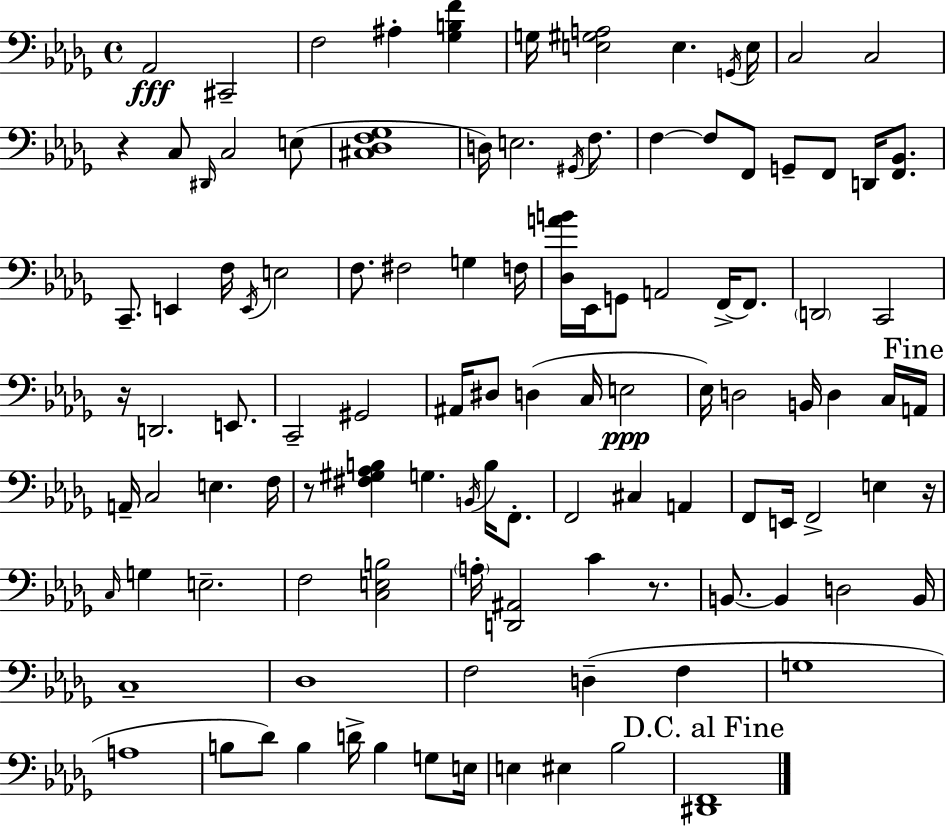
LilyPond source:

{
  \clef bass
  \time 4/4
  \defaultTimeSignature
  \key bes \minor
  aes,2\fff cis,2-- | f2 ais4-. <ges b f'>4 | g16 <e gis a>2 e4. \acciaccatura { g,16 } e16 | c2 c2 | \break r4 c8 \grace { dis,16 } c2 e8( | <cis des f ges>1 | d16) e2. \acciaccatura { gis,16 } f8. | f4~ f8 f,8 g,8-- f,8 d,16 <f, bes,>8. | \break c,8.-- e,4 f16 \acciaccatura { e,16 } e2 | f8. fis2 g4 f16 | <des a' b'>16 ees,16 g,8 a,2 f,16->~ f,8. | \parenthesize d,2 c,2 | \break r16 d,2. e,8. | c,2-- gis,2 | ais,16 dis8 d4( c16 e2\ppp | ees16) d2 b,16 d4 c16 a,16 | \break \once \override Score.RehearsalMark.break-visibility = #begin-of-line-invisible \once \override Score.RehearsalMark.self-alignment-X = #RIGHT \mark "Fine" a,16-- c2 e4. f16 | r8 <fis gis aes b>4 g4. \acciaccatura { b,16 } b16 f,8.-. | f,2 cis4 a,4 | f,8 e,16 f,2-> e4 r16 | \break \grace { c16 } g4 e2.-- | f2 <c e b>2 | \parenthesize a16-. <d, ais,>2 c'4 r8. | b,8.~ b,4 d2 b,16 | \break c1-- | des1 | f2 d4--( f4 | g1 | \break a1 | b8 des'8) b4 d'16-> b4 g8 e16 | e4 eis4 bes2 | <dis, f,>1 | \break \once \override Score.RehearsalMark.break-visibility = #begin-of-line-invisible \once \override Score.RehearsalMark.self-alignment-X = #RIGHT \mark "D.C. al Fine" \bar "|."
}